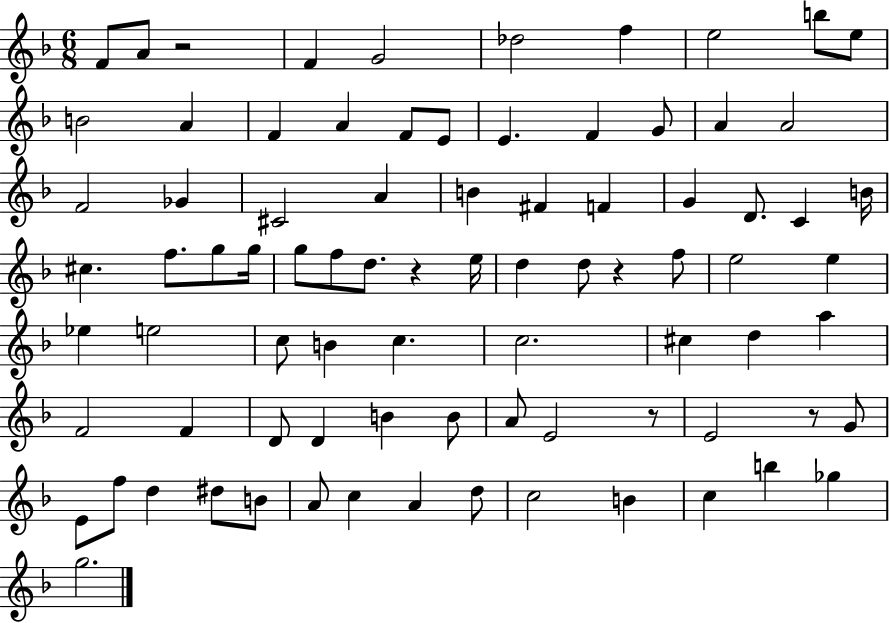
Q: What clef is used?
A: treble